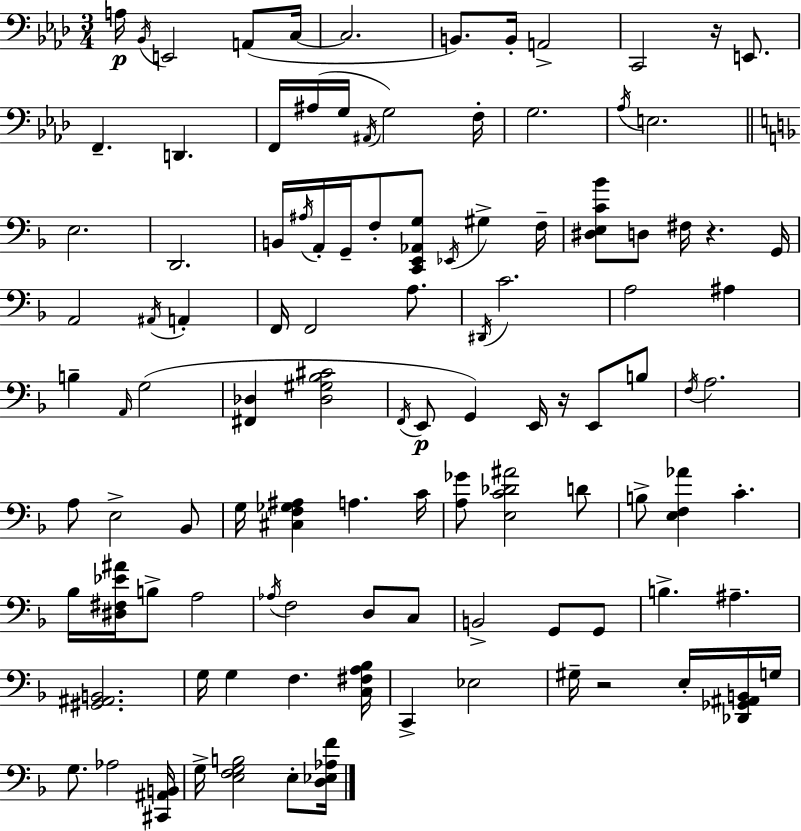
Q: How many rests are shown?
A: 4